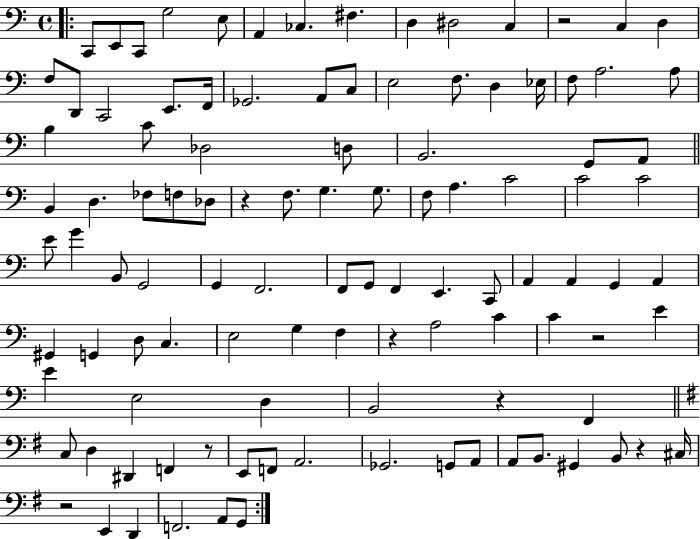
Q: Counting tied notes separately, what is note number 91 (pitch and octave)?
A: B2